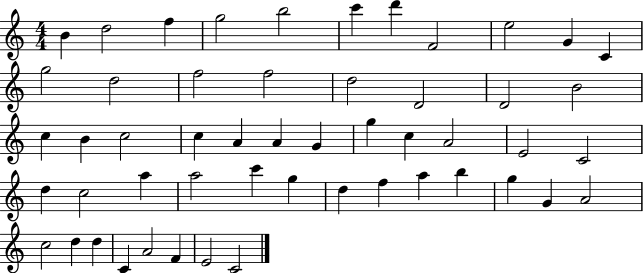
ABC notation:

X:1
T:
M:4/4
L:1/8
K:C
B2 d4 f2 | g4 b4 | c'2 d'2 F4 | e4 G2 C2 |
g4 d4 | f4 f4 | d4 D4 | D4 B4 |
c2 B2 c4 | c2 A2 A2 G2 | g2 c2 A4 | E4 C4 |
d2 c4 a2 | a4 c'2 g2 | d2 f2 a2 b2 | g2 G2 A4 |
c4 d2 d2 | C2 A4 F2 | E4 C4 |]